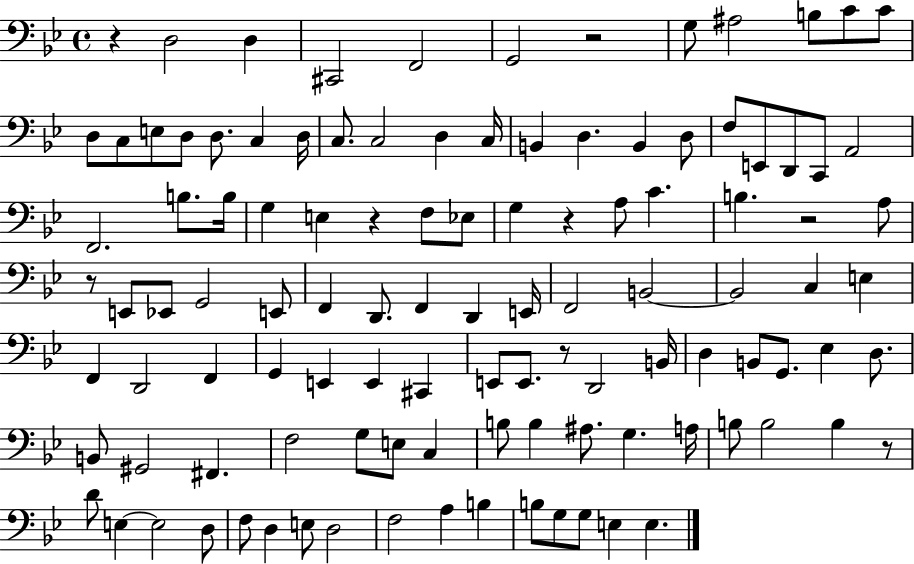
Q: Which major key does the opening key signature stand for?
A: Bb major